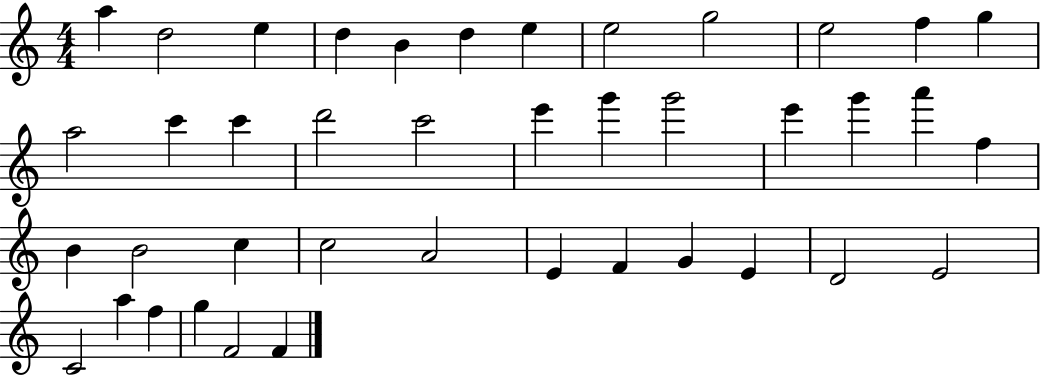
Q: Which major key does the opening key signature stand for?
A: C major